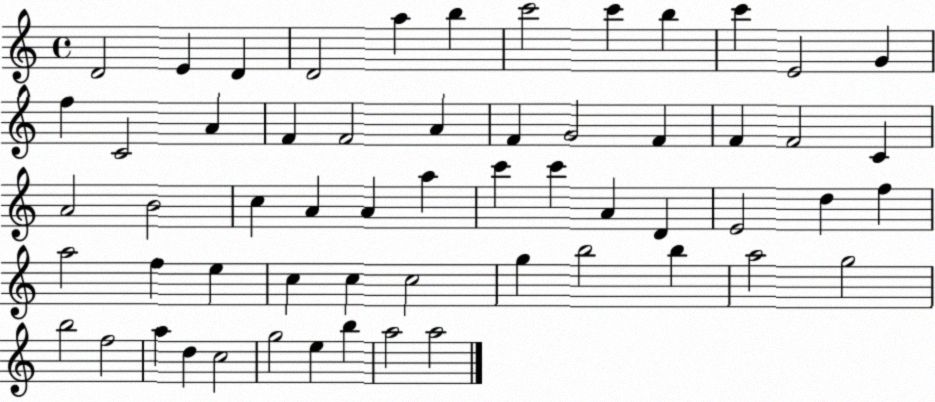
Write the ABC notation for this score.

X:1
T:
M:C
L:1/8
K:C
D4 E2 D2 | D4 a2 b2 | c'4 c'2 b2 | c'2 E4 G2 |
f2 C4 A2 | F2 F4 A2 | F2 G4 F2 | F2 F4 C2 |
A4 B4 | c2 A2 A2 a2 | c'2 c'2 A2 D2 | E4 d2 f2 |
a4 f2 e2 | c2 c2 c4 | g2 b4 b2 | a4 g4 |
b4 f4 | a2 d2 c4 | g4 e2 b2 | a4 a4 |]